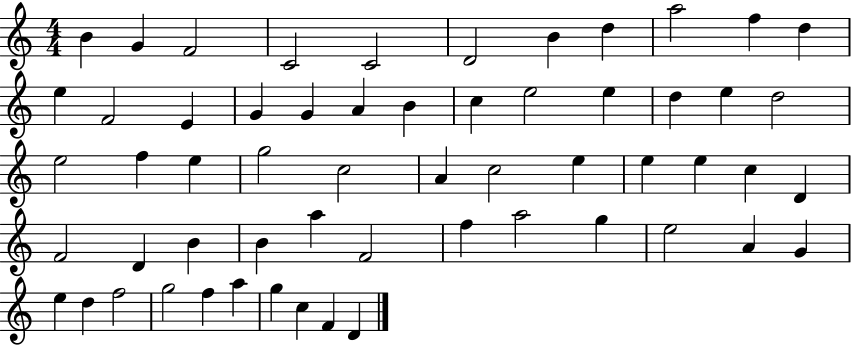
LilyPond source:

{
  \clef treble
  \numericTimeSignature
  \time 4/4
  \key c \major
  b'4 g'4 f'2 | c'2 c'2 | d'2 b'4 d''4 | a''2 f''4 d''4 | \break e''4 f'2 e'4 | g'4 g'4 a'4 b'4 | c''4 e''2 e''4 | d''4 e''4 d''2 | \break e''2 f''4 e''4 | g''2 c''2 | a'4 c''2 e''4 | e''4 e''4 c''4 d'4 | \break f'2 d'4 b'4 | b'4 a''4 f'2 | f''4 a''2 g''4 | e''2 a'4 g'4 | \break e''4 d''4 f''2 | g''2 f''4 a''4 | g''4 c''4 f'4 d'4 | \bar "|."
}